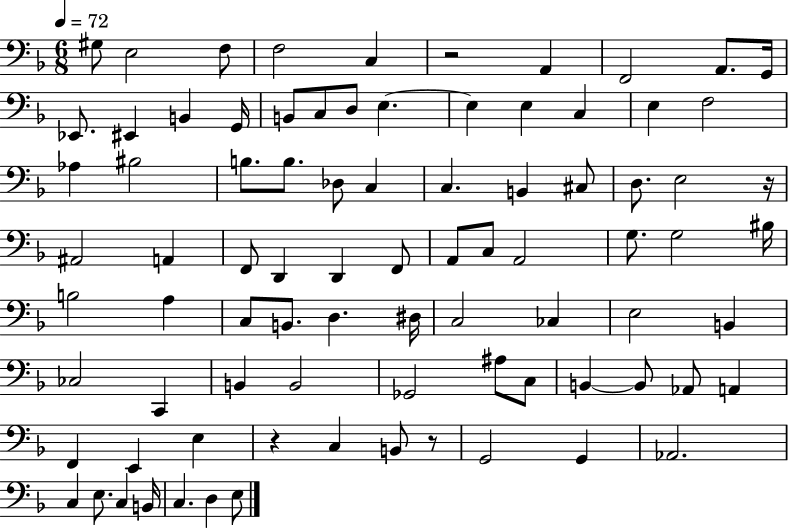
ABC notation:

X:1
T:
M:6/8
L:1/8
Q:1/4=72
K:F clef=bass
^G, E,4 F, | F,4 C,2 | z4 A,,2 | F,,4 A,,3/2 G,,/2 |
_E,,3/2 ^E,,2 =B,,2 G,,/2 | =B,, C, D, E,3- | E,2 E,2 C,2 | E,2 F,4 |
_A,2 ^B,4 | =B,3/2 =B,3/2 _D, C,2 | C,3 =B,,2 ^C, | D,3/2 E,4 z/2 |
^A,,4 =A,,2 | F,, D,,2 D,,2 F,, | A,, C, A,,4 | G,3/2 G,4 ^B,/2 |
=B,4 A,2 | C, =B,,3/2 D,3 ^D,/2 | C,4 _C,2 | E,4 =B,,2 |
_C,4 =C,,2 | =B,,2 =B,,4 | _G,,4 ^A, C, | =B,,2- =B,, _A,, =A,,2 |
F,,2 E,,2 E,2 | z2 C,2 =B,, z | G,,4 G,,2 | _A,,6 |
C,2 E,3/2 C,2 =B,,/2 | C,3 D,2 E, |]